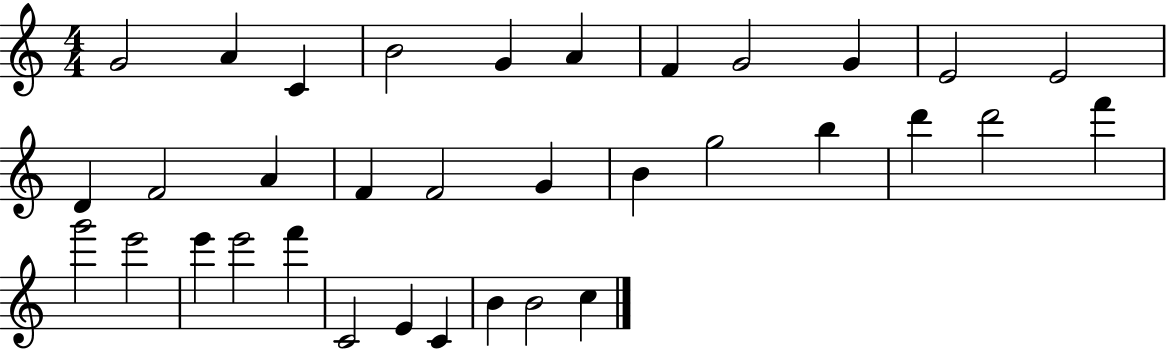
{
  \clef treble
  \numericTimeSignature
  \time 4/4
  \key c \major
  g'2 a'4 c'4 | b'2 g'4 a'4 | f'4 g'2 g'4 | e'2 e'2 | \break d'4 f'2 a'4 | f'4 f'2 g'4 | b'4 g''2 b''4 | d'''4 d'''2 f'''4 | \break g'''2 e'''2 | e'''4 e'''2 f'''4 | c'2 e'4 c'4 | b'4 b'2 c''4 | \break \bar "|."
}